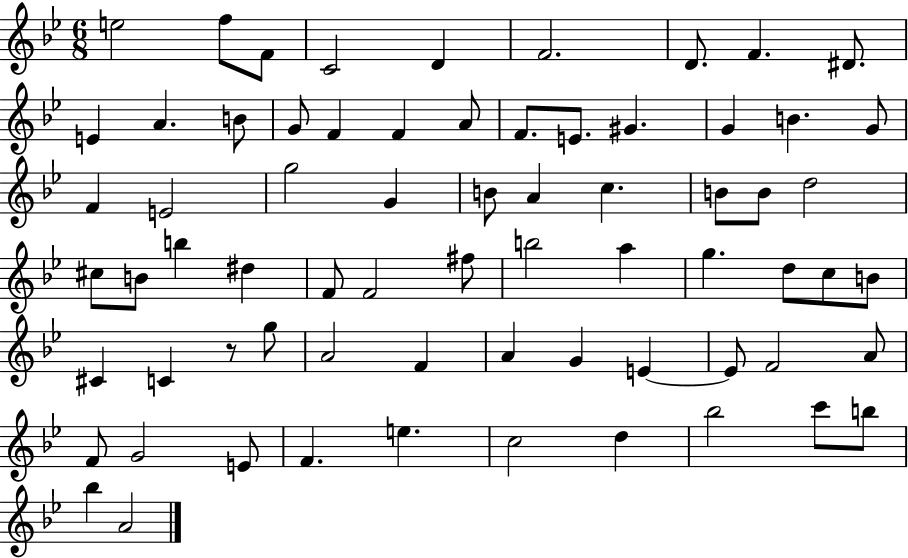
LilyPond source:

{
  \clef treble
  \numericTimeSignature
  \time 6/8
  \key bes \major
  e''2 f''8 f'8 | c'2 d'4 | f'2. | d'8. f'4. dis'8. | \break e'4 a'4. b'8 | g'8 f'4 f'4 a'8 | f'8. e'8. gis'4. | g'4 b'4. g'8 | \break f'4 e'2 | g''2 g'4 | b'8 a'4 c''4. | b'8 b'8 d''2 | \break cis''8 b'8 b''4 dis''4 | f'8 f'2 fis''8 | b''2 a''4 | g''4. d''8 c''8 b'8 | \break cis'4 c'4 r8 g''8 | a'2 f'4 | a'4 g'4 e'4~ | e'8 f'2 a'8 | \break f'8 g'2 e'8 | f'4. e''4. | c''2 d''4 | bes''2 c'''8 b''8 | \break bes''4 a'2 | \bar "|."
}